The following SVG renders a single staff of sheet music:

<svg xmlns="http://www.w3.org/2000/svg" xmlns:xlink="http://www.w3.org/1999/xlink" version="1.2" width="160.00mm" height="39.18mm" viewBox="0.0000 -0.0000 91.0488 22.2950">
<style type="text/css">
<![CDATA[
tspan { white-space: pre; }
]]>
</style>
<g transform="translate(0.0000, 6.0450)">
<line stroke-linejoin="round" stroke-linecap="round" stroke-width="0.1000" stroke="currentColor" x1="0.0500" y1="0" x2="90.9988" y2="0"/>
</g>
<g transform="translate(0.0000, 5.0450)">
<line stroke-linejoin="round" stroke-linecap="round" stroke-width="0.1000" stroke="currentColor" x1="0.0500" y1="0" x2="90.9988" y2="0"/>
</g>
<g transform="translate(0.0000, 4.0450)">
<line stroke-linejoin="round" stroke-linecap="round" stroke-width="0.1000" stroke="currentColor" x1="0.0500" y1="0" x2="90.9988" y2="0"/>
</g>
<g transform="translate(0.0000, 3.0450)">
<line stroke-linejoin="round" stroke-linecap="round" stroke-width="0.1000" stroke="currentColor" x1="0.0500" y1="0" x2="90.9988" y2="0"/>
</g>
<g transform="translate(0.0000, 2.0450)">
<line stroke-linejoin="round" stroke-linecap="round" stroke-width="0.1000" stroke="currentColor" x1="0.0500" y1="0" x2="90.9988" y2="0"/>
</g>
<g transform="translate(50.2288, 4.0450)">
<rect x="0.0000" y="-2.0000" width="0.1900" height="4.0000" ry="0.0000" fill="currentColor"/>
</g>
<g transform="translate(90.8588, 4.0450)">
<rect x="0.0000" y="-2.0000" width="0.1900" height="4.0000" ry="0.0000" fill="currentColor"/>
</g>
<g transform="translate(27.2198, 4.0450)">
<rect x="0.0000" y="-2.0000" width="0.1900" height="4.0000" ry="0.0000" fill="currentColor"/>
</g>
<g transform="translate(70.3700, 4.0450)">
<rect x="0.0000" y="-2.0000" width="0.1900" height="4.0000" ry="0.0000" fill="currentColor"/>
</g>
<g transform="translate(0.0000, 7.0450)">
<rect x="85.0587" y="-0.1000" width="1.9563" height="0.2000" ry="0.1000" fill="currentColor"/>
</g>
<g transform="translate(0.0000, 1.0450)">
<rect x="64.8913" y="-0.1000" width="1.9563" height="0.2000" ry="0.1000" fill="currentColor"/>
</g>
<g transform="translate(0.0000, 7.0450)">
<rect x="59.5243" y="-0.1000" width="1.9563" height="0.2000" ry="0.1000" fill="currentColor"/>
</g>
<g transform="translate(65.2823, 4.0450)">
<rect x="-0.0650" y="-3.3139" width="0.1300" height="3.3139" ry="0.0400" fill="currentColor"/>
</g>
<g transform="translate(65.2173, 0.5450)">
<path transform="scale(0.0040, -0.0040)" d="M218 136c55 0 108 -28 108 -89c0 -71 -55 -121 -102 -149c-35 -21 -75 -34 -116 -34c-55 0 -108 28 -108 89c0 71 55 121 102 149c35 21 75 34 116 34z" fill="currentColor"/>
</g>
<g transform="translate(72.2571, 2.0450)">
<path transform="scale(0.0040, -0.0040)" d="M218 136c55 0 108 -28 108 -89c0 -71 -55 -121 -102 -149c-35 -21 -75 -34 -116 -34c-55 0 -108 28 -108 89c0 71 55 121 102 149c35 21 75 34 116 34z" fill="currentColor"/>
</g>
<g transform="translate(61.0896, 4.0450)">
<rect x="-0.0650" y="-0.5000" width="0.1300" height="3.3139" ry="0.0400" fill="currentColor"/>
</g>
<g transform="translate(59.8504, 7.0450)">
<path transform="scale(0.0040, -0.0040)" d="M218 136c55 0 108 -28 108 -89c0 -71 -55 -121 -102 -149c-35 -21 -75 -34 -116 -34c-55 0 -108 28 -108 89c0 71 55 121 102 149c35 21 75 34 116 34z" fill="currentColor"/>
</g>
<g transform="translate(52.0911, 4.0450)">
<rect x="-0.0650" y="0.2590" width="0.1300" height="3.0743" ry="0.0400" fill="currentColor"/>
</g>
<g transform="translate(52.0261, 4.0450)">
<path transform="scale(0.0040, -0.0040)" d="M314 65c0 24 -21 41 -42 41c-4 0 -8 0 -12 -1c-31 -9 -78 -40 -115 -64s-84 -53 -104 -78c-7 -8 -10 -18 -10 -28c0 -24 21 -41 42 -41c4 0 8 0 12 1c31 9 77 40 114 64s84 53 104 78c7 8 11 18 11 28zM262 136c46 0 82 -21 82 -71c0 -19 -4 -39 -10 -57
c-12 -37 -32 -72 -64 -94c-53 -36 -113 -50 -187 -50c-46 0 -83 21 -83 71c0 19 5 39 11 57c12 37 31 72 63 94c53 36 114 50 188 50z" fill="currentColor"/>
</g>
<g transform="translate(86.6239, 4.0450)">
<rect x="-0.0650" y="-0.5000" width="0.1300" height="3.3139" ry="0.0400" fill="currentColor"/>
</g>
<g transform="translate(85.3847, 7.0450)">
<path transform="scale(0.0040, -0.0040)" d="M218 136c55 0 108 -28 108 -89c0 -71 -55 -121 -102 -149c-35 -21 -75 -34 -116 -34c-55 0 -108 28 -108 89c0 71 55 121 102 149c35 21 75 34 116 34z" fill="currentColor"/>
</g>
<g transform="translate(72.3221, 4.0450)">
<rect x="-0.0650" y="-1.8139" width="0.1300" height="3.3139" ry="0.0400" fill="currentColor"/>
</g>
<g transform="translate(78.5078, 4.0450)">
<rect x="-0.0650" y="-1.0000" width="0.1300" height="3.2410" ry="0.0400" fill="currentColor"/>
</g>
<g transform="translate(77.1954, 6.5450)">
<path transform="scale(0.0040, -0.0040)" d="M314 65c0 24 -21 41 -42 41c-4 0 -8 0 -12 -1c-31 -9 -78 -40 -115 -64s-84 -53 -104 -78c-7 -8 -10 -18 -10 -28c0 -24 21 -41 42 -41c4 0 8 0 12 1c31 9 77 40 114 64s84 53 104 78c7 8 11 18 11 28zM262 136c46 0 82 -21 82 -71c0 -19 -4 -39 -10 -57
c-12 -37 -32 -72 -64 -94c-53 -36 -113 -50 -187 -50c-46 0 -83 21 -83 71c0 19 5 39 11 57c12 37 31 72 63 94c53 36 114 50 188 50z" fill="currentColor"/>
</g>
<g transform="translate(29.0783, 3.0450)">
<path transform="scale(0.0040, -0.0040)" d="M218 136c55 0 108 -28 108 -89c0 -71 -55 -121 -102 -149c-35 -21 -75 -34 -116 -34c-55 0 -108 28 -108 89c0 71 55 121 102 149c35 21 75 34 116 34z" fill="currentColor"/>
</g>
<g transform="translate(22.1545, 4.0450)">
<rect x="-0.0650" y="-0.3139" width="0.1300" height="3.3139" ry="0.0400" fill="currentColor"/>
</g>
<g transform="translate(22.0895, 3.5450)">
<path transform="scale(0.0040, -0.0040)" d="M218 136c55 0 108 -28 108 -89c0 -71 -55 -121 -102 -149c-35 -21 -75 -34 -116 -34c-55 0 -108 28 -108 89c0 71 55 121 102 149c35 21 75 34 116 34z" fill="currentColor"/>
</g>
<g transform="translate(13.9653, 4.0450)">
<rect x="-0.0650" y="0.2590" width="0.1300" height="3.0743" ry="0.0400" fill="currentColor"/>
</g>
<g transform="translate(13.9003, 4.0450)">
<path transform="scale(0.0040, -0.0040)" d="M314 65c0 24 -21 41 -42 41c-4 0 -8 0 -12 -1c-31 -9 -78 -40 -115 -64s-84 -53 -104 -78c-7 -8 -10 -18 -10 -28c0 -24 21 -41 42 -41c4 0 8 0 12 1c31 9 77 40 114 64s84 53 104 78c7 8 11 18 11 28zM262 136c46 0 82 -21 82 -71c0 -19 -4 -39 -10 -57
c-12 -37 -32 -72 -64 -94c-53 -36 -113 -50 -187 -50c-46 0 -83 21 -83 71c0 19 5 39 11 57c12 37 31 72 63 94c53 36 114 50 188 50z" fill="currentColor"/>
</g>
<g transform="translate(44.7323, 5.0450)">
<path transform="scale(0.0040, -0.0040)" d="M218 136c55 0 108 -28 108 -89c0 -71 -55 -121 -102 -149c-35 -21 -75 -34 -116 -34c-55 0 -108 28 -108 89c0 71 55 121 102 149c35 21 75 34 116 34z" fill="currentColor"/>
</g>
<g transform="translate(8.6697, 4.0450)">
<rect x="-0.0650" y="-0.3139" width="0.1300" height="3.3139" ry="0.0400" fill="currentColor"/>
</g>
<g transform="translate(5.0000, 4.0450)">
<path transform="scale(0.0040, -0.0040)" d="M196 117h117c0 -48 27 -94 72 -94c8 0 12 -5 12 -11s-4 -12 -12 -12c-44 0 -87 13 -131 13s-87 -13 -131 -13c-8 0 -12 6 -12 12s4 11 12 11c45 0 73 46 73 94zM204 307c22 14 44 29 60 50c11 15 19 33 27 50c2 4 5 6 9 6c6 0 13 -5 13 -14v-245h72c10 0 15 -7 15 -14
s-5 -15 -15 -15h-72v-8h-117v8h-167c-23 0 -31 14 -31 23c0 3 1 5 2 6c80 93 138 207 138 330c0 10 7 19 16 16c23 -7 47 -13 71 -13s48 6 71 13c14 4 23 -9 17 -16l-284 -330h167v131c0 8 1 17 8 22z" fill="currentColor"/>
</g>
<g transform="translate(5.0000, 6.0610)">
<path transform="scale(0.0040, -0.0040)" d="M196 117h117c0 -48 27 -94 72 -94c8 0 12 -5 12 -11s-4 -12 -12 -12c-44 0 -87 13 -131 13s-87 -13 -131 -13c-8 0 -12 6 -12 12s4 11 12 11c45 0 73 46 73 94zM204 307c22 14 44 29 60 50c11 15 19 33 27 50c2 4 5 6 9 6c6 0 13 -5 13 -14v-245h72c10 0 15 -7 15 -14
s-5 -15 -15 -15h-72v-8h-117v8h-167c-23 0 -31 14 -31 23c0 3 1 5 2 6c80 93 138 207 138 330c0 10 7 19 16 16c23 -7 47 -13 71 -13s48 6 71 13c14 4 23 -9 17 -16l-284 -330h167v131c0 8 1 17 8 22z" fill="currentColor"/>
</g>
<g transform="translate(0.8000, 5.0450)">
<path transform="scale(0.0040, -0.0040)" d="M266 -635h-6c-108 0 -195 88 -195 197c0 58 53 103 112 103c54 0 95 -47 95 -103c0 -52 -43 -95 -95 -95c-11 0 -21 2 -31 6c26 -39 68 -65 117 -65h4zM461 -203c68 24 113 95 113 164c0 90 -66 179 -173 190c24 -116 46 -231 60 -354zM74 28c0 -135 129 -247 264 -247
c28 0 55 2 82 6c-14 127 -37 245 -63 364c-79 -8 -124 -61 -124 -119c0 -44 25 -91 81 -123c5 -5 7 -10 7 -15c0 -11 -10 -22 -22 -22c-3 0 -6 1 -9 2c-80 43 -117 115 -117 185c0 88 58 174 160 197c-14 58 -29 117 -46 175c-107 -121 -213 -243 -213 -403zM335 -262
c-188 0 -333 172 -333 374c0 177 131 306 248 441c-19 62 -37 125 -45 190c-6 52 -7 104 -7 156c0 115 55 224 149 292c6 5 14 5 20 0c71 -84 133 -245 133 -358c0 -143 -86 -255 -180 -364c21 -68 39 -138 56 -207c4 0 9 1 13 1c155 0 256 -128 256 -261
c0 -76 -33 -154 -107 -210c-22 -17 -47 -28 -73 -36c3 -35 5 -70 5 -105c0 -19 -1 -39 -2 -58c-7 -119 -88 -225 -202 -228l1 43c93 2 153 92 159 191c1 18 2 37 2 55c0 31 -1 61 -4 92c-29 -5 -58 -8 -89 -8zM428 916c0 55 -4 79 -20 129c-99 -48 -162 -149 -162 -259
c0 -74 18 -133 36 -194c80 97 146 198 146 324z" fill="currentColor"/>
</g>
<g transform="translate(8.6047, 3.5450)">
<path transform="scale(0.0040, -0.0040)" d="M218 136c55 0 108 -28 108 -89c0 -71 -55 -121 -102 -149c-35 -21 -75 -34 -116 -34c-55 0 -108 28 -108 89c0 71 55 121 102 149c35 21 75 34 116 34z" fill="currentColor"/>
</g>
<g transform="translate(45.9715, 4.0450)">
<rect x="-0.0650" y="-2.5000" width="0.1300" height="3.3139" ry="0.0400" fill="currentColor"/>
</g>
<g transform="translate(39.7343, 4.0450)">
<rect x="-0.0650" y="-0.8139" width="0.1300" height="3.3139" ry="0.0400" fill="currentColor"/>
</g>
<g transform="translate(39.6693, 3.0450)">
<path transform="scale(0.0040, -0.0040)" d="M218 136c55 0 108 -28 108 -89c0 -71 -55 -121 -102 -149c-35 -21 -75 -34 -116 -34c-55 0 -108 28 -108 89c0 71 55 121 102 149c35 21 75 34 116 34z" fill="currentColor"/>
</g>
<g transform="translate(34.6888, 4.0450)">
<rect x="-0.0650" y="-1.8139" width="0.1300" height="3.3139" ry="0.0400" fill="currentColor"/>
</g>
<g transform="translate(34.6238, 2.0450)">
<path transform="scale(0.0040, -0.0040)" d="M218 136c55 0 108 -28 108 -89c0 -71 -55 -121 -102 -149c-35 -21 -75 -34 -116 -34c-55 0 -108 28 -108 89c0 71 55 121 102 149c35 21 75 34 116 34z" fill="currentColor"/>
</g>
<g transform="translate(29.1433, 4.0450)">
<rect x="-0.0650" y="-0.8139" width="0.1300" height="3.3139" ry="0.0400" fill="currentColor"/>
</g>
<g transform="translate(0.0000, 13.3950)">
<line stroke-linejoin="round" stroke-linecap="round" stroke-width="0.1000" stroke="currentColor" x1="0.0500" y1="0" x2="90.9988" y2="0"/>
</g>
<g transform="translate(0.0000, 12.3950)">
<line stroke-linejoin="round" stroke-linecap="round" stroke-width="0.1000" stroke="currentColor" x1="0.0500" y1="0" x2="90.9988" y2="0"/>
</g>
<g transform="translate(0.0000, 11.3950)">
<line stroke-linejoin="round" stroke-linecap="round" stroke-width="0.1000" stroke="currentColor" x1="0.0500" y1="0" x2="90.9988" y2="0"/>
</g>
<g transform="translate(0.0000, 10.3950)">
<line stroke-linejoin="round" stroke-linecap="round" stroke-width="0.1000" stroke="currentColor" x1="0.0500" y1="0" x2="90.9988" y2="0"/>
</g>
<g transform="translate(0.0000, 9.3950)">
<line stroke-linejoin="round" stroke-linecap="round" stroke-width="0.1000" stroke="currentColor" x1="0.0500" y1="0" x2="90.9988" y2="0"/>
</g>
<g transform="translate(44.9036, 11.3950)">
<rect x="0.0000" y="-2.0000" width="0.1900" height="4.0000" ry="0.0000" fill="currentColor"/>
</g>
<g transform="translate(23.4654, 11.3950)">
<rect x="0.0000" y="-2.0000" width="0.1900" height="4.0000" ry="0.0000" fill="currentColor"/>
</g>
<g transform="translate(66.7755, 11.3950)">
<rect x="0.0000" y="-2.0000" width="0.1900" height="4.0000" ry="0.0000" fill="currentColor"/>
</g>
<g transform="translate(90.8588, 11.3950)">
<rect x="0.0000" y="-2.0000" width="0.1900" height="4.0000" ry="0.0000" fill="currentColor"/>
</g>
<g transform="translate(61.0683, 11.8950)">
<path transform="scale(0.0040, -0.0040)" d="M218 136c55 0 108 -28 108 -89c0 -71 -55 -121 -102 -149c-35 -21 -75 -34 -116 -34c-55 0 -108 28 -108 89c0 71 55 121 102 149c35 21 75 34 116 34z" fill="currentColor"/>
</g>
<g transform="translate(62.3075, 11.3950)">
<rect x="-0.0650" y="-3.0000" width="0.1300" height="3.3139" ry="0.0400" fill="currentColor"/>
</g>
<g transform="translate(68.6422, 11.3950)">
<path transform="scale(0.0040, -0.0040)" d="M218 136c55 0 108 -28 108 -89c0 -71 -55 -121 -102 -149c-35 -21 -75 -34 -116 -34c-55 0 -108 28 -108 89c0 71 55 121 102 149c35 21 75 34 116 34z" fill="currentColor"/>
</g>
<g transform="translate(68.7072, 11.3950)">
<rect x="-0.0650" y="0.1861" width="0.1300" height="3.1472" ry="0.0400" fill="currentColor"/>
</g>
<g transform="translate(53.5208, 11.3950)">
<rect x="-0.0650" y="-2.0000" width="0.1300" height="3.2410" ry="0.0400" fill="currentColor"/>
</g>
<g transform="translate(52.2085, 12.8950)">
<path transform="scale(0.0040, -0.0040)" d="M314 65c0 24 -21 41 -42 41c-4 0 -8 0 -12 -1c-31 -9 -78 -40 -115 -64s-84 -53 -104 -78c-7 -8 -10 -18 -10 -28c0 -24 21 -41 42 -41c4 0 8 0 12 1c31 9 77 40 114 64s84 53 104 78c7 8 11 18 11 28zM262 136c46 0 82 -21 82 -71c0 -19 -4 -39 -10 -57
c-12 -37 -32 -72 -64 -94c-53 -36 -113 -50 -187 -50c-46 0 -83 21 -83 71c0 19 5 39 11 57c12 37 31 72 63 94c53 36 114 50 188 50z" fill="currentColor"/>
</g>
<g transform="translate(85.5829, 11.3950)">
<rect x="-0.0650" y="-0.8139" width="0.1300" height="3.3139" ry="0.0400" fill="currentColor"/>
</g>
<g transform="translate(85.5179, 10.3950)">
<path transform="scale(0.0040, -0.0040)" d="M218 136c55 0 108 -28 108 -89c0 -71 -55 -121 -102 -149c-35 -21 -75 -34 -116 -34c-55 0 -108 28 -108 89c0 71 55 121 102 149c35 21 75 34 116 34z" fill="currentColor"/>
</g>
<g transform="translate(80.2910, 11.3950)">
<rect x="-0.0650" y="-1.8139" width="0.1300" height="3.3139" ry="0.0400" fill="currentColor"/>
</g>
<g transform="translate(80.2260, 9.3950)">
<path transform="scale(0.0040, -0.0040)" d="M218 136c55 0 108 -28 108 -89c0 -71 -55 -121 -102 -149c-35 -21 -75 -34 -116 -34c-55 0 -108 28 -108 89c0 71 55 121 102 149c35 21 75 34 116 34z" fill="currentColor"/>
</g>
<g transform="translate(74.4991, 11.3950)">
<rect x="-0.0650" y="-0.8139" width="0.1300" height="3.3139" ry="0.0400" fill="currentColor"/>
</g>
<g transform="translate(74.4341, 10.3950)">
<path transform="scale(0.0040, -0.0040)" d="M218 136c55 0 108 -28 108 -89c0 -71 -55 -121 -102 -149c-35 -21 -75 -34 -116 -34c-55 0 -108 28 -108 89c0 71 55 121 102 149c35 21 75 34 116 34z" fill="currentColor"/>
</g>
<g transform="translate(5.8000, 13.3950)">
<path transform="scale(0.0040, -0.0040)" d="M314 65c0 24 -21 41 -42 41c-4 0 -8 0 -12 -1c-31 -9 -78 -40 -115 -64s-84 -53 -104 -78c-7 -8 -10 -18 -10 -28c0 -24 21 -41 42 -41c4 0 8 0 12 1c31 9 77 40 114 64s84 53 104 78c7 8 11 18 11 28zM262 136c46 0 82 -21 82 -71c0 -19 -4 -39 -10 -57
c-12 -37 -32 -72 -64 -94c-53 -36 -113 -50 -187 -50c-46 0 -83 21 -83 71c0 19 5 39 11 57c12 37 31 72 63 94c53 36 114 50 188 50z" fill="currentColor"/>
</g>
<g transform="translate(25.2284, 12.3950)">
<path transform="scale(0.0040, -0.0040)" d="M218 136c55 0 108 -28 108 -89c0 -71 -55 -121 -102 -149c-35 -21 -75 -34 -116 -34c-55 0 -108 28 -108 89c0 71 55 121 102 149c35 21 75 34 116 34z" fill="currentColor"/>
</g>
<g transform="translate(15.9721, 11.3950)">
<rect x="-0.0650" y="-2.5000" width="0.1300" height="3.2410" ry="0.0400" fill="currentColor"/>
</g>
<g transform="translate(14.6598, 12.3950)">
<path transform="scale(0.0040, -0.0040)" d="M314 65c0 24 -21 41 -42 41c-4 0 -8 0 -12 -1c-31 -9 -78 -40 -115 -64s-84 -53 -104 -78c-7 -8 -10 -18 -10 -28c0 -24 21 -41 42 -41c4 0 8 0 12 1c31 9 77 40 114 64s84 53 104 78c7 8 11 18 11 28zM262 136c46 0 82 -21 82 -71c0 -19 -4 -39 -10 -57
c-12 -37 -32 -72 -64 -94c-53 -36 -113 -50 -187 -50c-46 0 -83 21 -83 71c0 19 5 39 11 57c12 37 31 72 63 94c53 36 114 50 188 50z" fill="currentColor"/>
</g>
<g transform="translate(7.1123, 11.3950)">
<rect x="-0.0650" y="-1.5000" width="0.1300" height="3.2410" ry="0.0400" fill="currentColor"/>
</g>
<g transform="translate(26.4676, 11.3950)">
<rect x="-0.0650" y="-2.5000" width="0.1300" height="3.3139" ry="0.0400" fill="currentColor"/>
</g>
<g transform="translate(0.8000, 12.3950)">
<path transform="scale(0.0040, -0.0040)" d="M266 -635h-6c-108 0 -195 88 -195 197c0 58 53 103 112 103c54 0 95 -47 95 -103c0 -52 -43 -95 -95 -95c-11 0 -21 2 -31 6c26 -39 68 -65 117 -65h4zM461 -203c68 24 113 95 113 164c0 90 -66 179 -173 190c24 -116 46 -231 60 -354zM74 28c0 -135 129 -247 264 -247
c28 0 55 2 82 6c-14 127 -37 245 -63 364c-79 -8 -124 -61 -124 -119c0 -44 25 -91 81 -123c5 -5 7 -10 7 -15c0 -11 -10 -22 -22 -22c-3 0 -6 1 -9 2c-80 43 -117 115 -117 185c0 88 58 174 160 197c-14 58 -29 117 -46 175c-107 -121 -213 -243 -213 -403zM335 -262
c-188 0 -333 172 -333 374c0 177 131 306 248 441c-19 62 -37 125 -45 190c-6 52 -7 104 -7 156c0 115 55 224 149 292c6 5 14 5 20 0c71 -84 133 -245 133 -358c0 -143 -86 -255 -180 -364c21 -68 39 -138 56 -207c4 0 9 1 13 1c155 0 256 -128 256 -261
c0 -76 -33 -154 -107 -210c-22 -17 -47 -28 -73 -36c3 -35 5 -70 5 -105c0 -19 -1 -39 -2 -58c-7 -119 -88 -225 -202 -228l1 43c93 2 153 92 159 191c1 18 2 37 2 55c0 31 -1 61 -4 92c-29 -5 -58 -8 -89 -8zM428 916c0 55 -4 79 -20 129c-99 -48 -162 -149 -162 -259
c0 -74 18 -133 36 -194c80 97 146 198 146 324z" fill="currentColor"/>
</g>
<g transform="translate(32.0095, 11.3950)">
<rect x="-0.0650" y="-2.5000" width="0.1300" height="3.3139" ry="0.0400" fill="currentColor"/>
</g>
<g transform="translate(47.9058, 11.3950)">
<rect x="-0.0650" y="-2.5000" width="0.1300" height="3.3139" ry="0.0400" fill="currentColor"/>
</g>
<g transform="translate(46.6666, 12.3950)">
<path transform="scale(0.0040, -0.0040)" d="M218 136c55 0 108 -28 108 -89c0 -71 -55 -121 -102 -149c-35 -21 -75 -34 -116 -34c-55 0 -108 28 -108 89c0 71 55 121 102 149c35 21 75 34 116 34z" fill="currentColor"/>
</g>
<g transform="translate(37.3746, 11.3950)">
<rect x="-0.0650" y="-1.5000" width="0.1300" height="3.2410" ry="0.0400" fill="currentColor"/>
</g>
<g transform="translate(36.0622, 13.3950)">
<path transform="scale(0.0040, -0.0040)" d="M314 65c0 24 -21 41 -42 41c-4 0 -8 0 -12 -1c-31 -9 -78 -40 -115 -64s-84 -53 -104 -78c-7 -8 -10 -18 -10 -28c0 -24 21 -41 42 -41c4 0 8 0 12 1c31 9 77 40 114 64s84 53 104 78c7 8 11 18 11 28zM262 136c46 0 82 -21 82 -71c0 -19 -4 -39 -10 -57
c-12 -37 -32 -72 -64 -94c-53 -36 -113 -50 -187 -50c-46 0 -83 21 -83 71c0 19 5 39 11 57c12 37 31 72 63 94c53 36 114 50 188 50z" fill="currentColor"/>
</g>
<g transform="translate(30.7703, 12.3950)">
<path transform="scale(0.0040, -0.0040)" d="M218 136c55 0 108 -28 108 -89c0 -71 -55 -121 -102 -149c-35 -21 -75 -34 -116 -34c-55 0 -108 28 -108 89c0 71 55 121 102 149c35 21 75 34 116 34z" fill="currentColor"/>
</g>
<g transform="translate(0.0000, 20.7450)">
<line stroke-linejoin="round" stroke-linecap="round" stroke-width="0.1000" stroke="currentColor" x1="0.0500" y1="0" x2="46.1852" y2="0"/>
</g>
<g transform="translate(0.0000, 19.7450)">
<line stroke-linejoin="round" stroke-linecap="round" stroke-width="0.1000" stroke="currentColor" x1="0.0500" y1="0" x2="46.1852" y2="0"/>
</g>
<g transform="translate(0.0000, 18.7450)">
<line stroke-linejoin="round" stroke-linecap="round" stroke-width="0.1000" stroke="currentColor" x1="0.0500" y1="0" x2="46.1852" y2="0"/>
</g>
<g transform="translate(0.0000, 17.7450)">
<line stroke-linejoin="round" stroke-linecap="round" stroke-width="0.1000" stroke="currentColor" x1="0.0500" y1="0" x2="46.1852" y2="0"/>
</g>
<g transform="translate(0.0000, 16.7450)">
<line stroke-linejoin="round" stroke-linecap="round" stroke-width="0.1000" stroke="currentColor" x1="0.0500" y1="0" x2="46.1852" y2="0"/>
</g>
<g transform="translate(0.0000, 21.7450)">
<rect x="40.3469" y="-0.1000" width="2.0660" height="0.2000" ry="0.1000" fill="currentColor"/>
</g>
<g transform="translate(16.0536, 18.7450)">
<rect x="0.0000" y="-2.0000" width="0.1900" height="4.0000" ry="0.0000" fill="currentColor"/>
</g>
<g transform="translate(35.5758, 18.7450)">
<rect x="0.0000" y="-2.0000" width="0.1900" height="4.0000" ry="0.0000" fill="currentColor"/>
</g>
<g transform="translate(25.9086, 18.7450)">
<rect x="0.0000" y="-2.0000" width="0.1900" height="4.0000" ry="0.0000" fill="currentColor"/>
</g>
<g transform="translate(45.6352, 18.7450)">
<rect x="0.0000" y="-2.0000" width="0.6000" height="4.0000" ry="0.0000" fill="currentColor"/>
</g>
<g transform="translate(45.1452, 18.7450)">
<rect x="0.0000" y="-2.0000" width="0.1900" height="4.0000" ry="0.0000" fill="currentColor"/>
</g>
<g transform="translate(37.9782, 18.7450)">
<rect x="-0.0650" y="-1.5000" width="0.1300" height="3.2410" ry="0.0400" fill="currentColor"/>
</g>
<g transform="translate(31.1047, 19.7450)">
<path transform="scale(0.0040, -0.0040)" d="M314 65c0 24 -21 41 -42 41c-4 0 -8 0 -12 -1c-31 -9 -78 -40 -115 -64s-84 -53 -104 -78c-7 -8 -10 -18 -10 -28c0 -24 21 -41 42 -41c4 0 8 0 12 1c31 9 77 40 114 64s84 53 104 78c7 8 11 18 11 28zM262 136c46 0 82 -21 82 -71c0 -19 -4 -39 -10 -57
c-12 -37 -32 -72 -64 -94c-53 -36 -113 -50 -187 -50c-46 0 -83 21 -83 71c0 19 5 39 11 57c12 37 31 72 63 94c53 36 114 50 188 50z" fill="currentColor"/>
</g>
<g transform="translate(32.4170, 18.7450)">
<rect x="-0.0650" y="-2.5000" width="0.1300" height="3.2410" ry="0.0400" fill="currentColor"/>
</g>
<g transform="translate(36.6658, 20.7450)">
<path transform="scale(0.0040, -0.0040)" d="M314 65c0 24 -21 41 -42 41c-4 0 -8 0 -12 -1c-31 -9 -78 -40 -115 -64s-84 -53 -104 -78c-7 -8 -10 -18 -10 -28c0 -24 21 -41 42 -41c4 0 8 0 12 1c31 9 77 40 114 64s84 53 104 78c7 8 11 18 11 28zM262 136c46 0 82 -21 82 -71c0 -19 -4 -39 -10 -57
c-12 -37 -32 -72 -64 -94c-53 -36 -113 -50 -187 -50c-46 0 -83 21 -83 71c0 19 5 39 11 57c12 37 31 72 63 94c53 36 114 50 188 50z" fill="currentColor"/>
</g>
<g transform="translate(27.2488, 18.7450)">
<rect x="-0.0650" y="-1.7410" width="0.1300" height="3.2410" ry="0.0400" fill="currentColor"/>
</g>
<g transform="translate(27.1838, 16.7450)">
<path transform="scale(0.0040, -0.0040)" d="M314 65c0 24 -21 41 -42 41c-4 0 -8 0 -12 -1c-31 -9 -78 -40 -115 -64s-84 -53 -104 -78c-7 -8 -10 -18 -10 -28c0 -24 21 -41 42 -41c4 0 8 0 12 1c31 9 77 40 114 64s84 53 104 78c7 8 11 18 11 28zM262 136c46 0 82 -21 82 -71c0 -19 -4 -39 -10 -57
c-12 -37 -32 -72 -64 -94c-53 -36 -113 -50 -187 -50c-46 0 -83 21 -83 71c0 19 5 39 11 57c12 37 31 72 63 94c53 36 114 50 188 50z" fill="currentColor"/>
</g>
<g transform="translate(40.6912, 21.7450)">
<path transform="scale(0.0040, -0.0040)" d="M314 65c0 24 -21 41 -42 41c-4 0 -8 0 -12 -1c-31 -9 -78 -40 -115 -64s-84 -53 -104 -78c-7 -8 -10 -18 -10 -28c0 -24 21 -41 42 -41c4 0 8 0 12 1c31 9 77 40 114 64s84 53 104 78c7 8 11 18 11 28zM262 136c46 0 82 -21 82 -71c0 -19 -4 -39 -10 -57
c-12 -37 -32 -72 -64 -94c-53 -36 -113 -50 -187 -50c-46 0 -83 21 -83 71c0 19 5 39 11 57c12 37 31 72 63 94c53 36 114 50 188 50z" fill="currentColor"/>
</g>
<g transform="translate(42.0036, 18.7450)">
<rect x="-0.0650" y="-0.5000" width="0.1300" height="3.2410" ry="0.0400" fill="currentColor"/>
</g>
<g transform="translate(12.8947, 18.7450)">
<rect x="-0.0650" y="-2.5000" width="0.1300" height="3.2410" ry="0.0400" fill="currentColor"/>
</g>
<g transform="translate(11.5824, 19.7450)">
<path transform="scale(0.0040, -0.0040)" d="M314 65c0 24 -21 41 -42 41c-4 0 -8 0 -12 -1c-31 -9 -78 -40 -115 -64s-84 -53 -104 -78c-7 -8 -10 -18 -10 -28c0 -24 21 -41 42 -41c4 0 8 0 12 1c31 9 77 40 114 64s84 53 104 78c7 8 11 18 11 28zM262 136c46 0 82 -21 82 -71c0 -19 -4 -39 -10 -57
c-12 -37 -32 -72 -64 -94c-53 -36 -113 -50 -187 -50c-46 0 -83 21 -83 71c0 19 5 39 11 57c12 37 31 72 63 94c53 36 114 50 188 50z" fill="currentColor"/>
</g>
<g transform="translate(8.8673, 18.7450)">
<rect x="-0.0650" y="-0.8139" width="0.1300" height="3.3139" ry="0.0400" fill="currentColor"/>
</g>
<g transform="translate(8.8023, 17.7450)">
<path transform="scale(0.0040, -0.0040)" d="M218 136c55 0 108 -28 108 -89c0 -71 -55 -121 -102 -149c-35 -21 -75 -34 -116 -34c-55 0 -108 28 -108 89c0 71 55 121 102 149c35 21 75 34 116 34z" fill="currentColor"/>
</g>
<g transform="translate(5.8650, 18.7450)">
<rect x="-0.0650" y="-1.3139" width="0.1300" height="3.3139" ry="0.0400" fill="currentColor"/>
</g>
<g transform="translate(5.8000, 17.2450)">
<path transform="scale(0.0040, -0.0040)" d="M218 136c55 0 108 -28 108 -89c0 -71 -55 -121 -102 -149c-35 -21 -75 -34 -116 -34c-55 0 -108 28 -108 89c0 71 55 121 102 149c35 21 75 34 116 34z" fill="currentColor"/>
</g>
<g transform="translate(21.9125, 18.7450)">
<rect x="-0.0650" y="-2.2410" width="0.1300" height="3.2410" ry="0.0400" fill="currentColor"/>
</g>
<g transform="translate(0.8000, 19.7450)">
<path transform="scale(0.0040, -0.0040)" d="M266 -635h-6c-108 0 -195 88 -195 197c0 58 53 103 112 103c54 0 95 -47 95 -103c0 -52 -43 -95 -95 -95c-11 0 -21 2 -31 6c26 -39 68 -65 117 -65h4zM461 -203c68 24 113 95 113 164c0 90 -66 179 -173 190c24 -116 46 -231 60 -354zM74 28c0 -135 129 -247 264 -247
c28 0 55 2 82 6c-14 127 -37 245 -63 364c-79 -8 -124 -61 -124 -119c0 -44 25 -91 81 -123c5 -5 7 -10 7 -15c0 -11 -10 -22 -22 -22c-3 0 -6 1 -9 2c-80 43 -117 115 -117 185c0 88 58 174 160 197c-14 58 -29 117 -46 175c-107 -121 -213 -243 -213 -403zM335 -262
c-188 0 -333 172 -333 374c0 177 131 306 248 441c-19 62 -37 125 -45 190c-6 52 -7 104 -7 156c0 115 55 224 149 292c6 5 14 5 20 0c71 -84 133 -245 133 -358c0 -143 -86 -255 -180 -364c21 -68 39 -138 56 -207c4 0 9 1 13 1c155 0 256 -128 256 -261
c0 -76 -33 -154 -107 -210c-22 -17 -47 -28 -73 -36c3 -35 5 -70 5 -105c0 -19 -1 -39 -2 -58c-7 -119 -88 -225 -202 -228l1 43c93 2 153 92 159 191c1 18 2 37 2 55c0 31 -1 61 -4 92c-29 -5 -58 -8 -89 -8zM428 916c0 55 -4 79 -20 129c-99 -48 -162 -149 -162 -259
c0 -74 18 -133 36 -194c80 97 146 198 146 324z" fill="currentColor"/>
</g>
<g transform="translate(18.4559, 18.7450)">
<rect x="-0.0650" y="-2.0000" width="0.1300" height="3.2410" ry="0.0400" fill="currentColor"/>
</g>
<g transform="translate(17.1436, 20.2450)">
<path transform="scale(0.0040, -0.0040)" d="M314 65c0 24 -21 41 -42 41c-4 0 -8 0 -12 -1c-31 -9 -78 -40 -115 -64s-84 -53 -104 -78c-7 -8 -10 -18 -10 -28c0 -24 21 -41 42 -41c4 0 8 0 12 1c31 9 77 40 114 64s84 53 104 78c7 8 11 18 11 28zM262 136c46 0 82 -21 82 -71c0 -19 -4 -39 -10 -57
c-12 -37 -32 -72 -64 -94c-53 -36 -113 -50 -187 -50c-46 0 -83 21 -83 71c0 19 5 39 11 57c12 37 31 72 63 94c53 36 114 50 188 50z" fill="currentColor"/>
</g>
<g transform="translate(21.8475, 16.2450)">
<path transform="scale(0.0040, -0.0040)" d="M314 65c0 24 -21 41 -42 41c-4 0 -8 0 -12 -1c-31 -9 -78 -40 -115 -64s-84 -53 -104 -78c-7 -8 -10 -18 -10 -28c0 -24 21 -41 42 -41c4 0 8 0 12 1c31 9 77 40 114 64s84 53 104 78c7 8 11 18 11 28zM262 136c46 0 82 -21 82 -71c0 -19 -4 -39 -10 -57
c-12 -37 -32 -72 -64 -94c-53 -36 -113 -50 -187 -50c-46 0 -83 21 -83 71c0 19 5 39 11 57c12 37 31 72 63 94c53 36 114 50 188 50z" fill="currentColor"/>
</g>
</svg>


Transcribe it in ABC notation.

X:1
T:
M:4/4
L:1/8
K:C
c2 B4 c2 | d2 f2 d2 G2 | B4 C2 b2 | f2 D4 C2 |
E4 G4 | G2 G2 E4 | G2 F4 A2 | B2 d2 f2 d2 |
e2 d2 G4 | F4 g4 | f4 G4 | E4 C4 |]